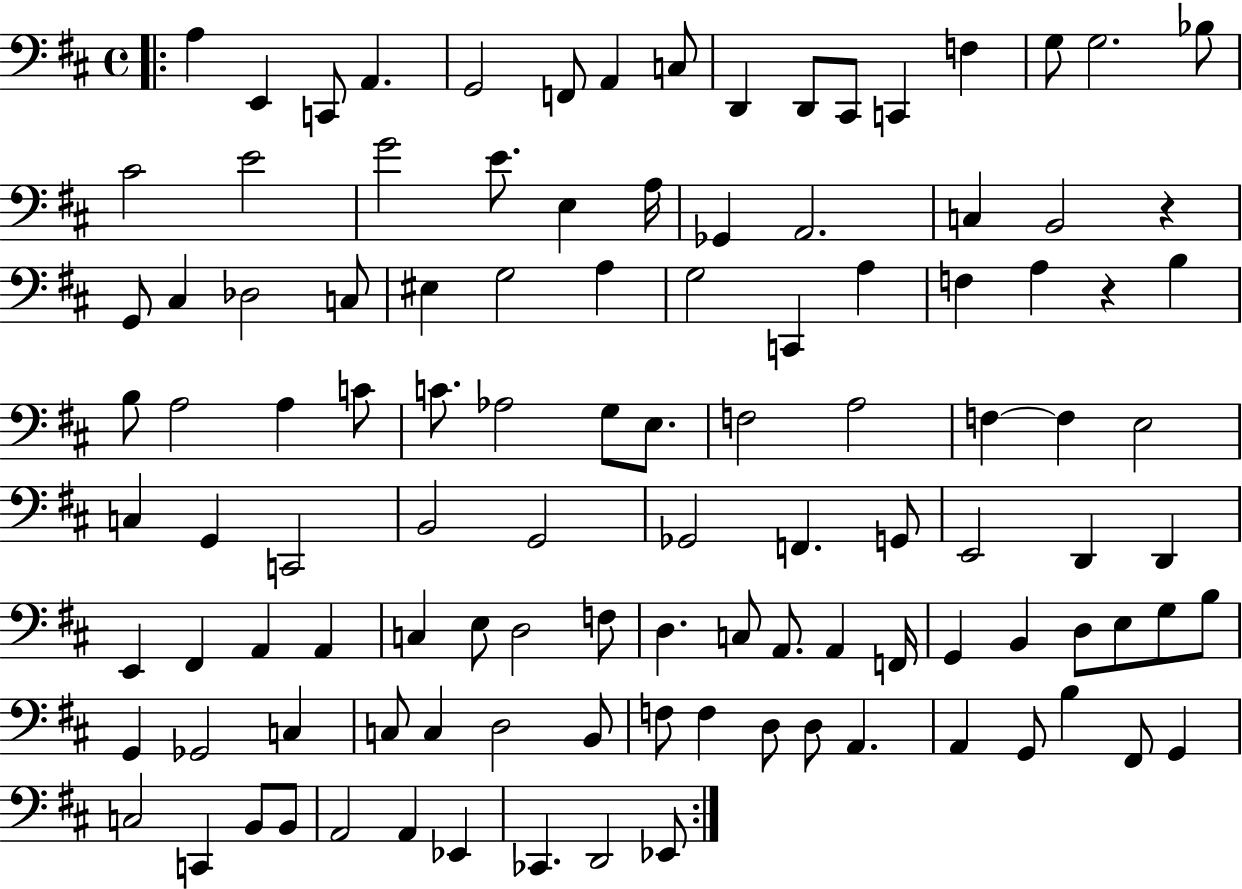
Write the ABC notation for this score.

X:1
T:
M:C
L:1/8
K:D clef=bass
|: A,2 E,,2 =C,, A,,3 | G,,4 =F,, A,,2 =C, | D,,2 D,, C,, =C,,2 =F,2 | G, G,6 _B, |
C4 E4 | G4 E3/2 E,2 A,/2 | _G,,2 A,,6 | =C,2 B,,4 z2 |
G,, C,2 _D,4 =C, | ^E,2 G,4 A,2 | G,4 =C,,2 A,2 | =F,2 A,2 z2 B,2 |
B, A,4 A,2 =C | =C3/2 _A,4 G, E,3/2 | =F,4 A,4 | =F,2- =F,2 E,4 |
=C,2 G,,2 =C,,4 | B,,4 G,,4 | _G,,4 =F,,3 =G,, | E,,4 D,,2 D,,2 |
E,,2 F,,2 A,,2 A,,2 | =C,2 E, D,4 =F, | D,3 =C, A,,3/2 A,,2 =F,,/2 | G,,2 B,,2 D, E, G, B, |
G,,2 _G,,4 =C,2 | =C, =C,2 D,4 B,, | =F, =F,2 D, D, A,,3 | A,,2 G,, B,2 F,, G,,2 |
=C,4 =C,,2 B,, B,, | A,,4 A,,2 _E,,2 | _C,,3 D,,4 _E,, :|